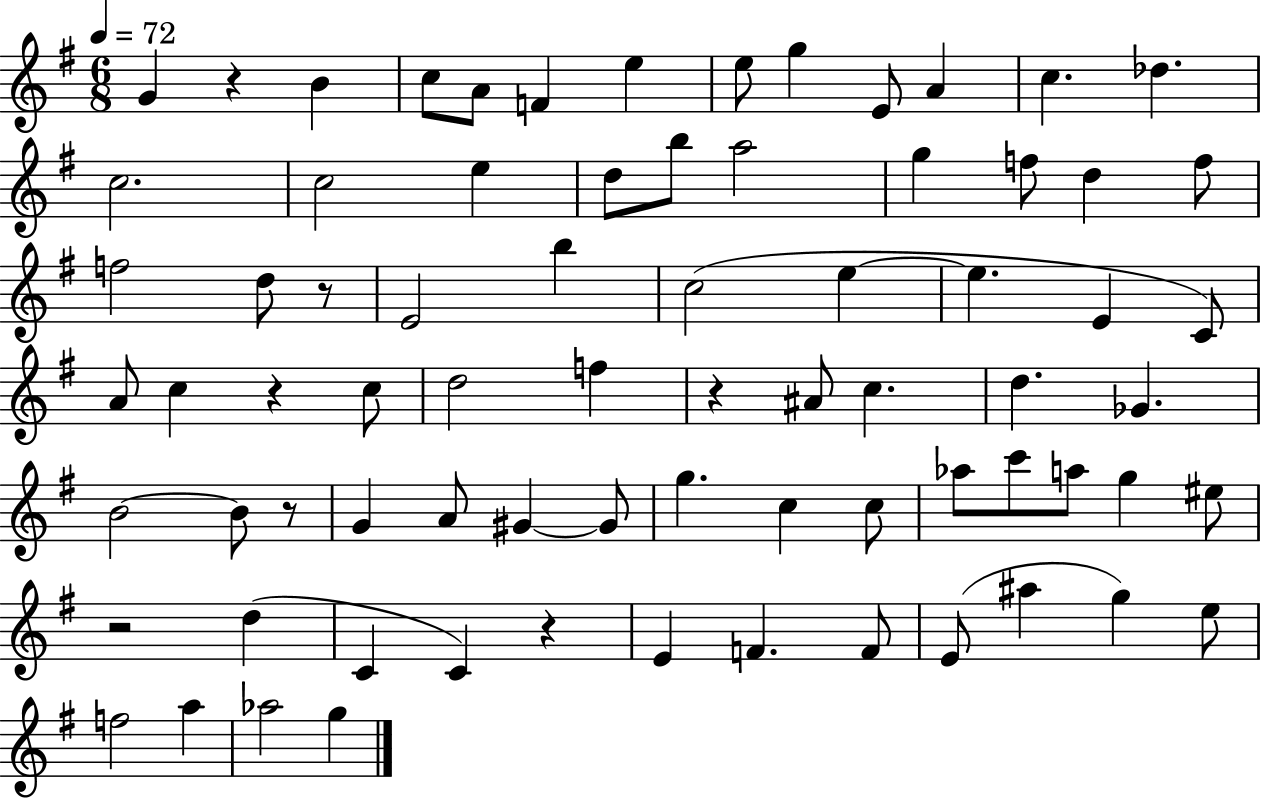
X:1
T:
M:6/8
L:1/8
Q:1/4=72
K:G
G2 z2 B2 | c A =F2 e2 | e g2 E A2 | c3 _d3 |
c6 | c4 e2 | d b a4 | g2 =f d2 =f |
=f4 d z | E4 b2 | (c4 e2- | e3 E2 C) |
A c2 z2 c | d4 =f2 | z2 ^A c3 | d3 _G3 |
B4- B z | G2 A ^G2- ^G | g3 c2 c | _a c' =a g2 ^e |
z4 (d2 | C2 C2) z2 | E2 =F3 =F | (E ^a2 g2) e |
=f4 a2 | _a4 g2 |]